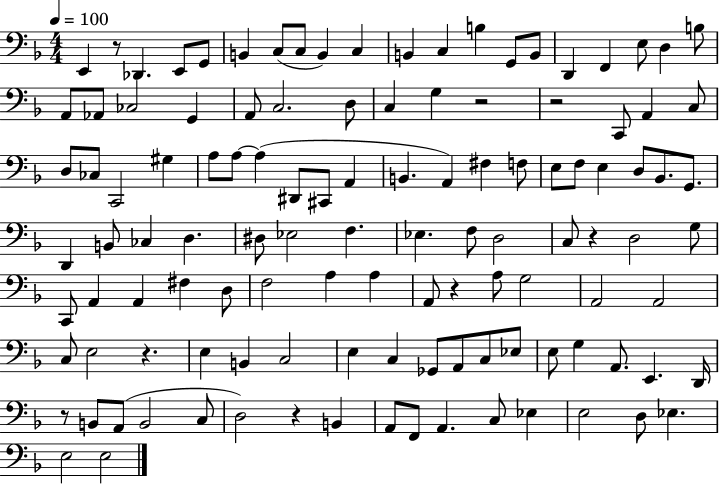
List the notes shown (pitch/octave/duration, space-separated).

E2/q R/e Db2/q. E2/e G2/e B2/q C3/e C3/e B2/q C3/q B2/q C3/q B3/q G2/e B2/e D2/q F2/q E3/e D3/q B3/e A2/e Ab2/e Cb3/h G2/q A2/e C3/h. D3/e C3/q G3/q R/h R/h C2/e A2/q C3/e D3/e Cb3/e C2/h G#3/q A3/e A3/e A3/q D#2/e C#2/e A2/q B2/q. A2/q F#3/q F3/e E3/e F3/e E3/q D3/e Bb2/e. G2/e. D2/q B2/e Cb3/q D3/q. D#3/e Eb3/h F3/q. Eb3/q. F3/e D3/h C3/e R/q D3/h G3/e C2/e A2/q A2/q F#3/q D3/e F3/h A3/q A3/q A2/e R/q A3/e G3/h A2/h A2/h C3/e E3/h R/q. E3/q B2/q C3/h E3/q C3/q Gb2/e A2/e C3/e Eb3/e E3/e G3/q A2/e. E2/q. D2/s R/e B2/e A2/e B2/h C3/e D3/h R/q B2/q A2/e F2/e A2/q. C3/e Eb3/q E3/h D3/e Eb3/q. E3/h E3/h